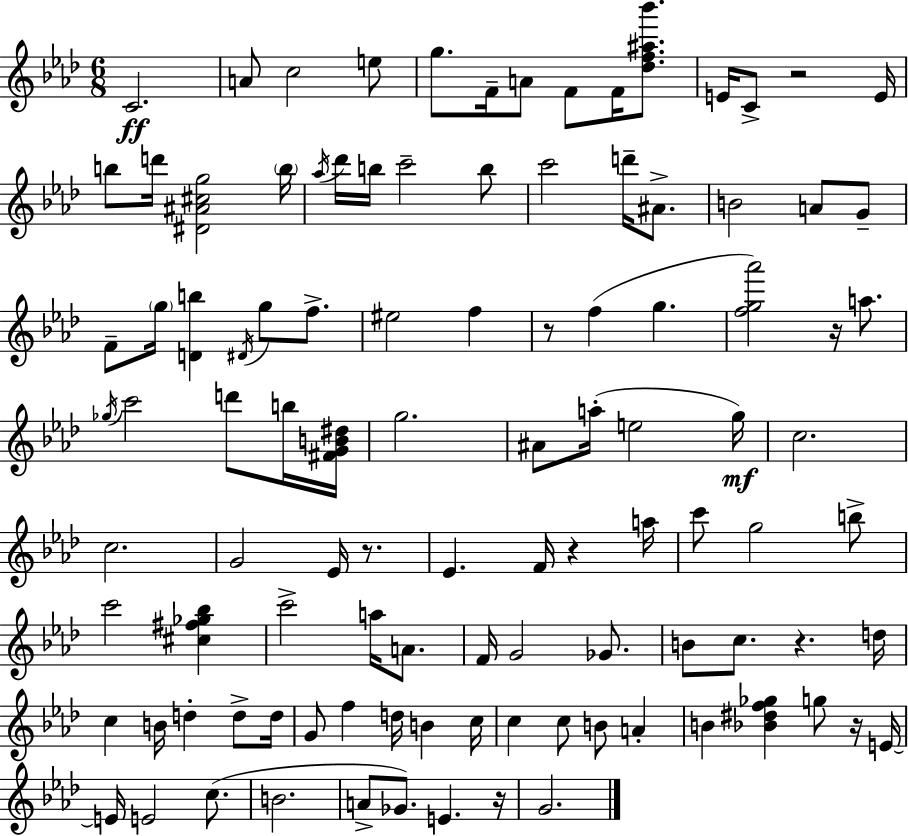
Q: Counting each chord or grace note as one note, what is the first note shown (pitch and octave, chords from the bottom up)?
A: C4